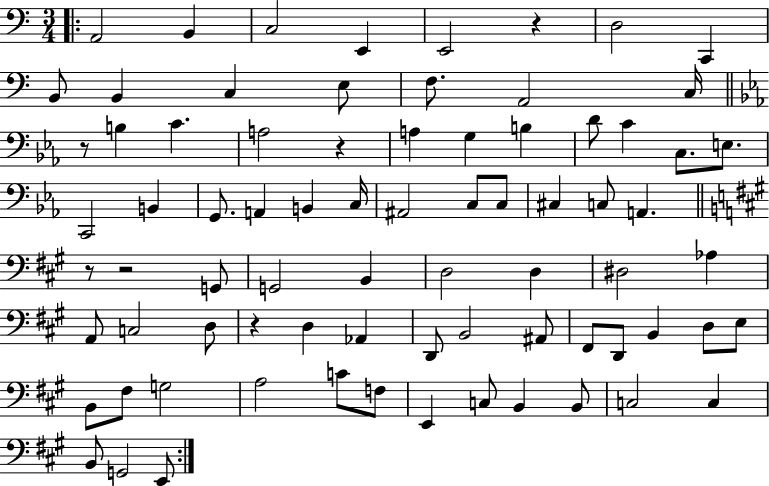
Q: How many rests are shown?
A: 6